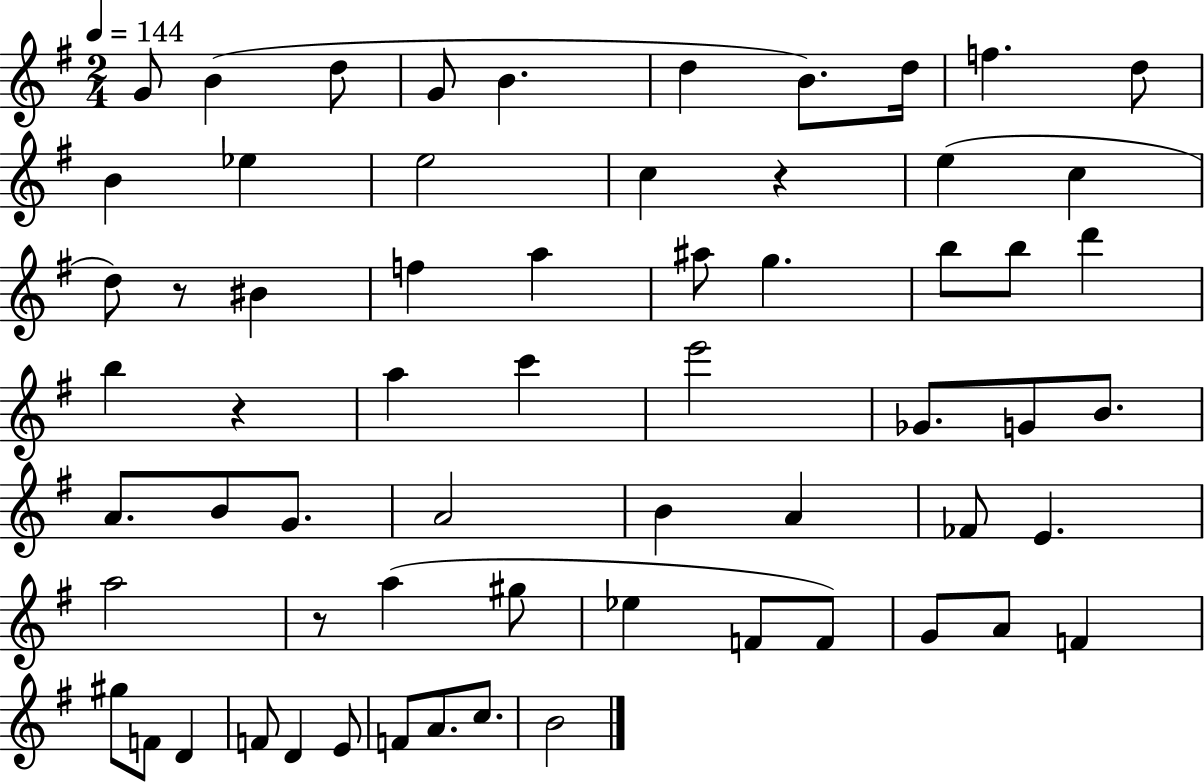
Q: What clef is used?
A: treble